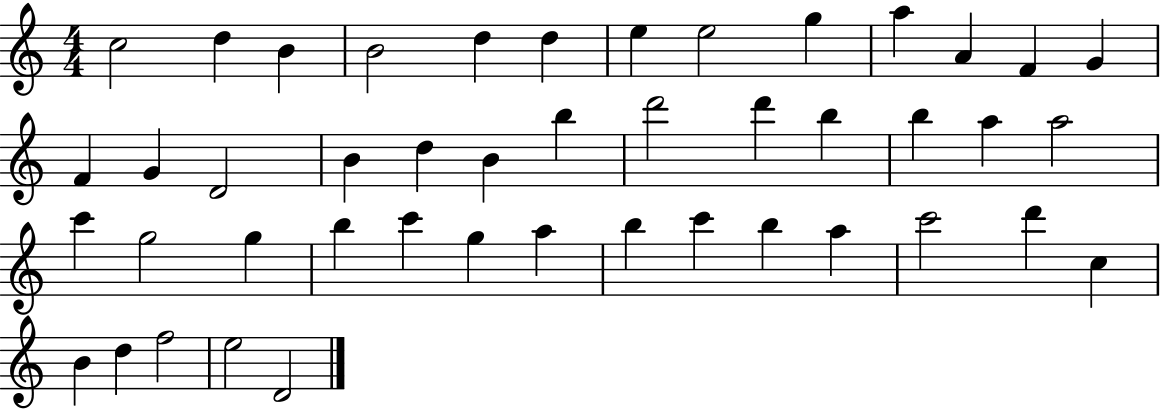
C5/h D5/q B4/q B4/h D5/q D5/q E5/q E5/h G5/q A5/q A4/q F4/q G4/q F4/q G4/q D4/h B4/q D5/q B4/q B5/q D6/h D6/q B5/q B5/q A5/q A5/h C6/q G5/h G5/q B5/q C6/q G5/q A5/q B5/q C6/q B5/q A5/q C6/h D6/q C5/q B4/q D5/q F5/h E5/h D4/h